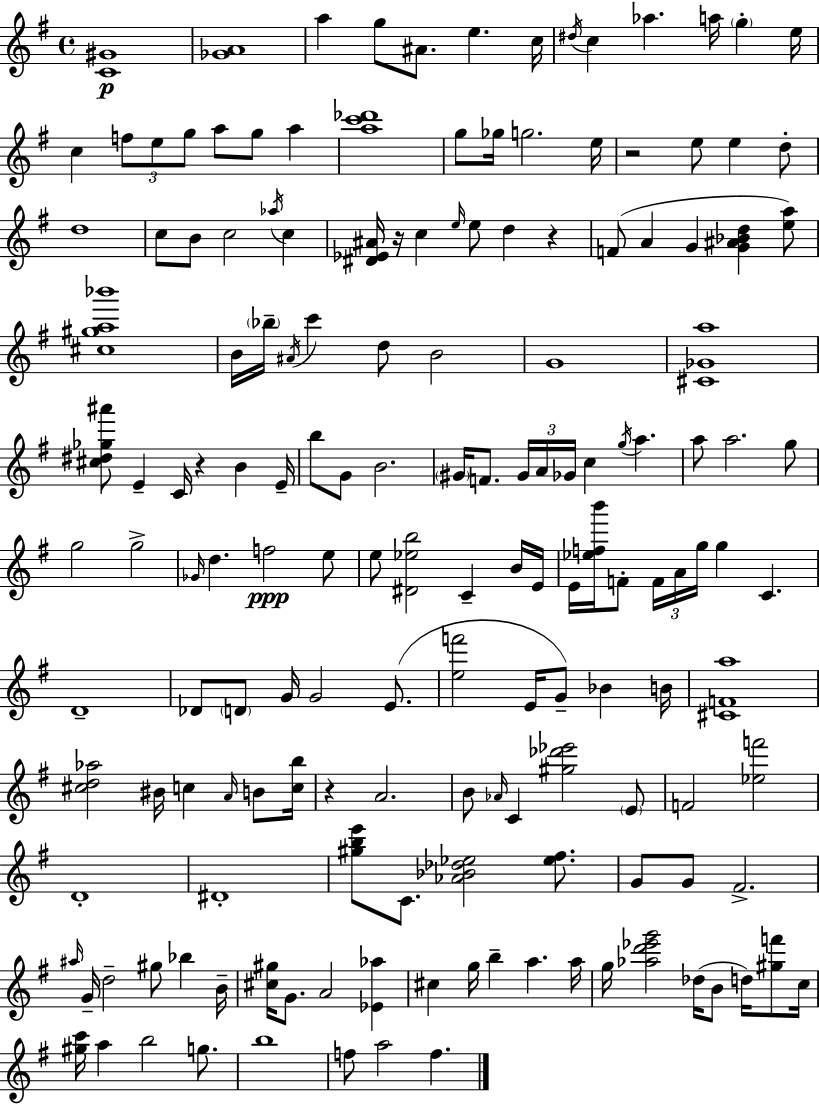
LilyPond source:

{
  \clef treble
  \time 4/4
  \defaultTimeSignature
  \key g \major
  <c' gis'>1\p | <ges' a'>1 | a''4 g''8 ais'8. e''4. c''16 | \acciaccatura { dis''16 } c''4 aes''4. a''16 \parenthesize g''4-. e''16 | \break c''4 \tuplet 3/2 { f''8 e''8 g''8 } a''8 g''8 a''4 | <a'' c''' des'''>1 | g''8 ges''16 g''2. e''16 | r2 e''8 e''4 d''8-. | \break d''1 | c''8 b'8 c''2 \acciaccatura { aes''16 } c''4 | <dis' ees' ais'>16 r16 c''4 \grace { e''16 } e''8 d''4 r4 | f'8( a'4 g'4 <g' ais' bes' d''>4 <e'' a''>8) | \break <cis'' gis'' a'' bes'''>1 | b'16 \parenthesize bes''16-- \acciaccatura { ais'16 } c'''4 d''8 b'2 | g'1 | <cis' ges' a''>1 | \break <cis'' dis'' ges'' ais'''>8 e'4-- c'16 r4 b'4 e'16-- | b''8 g'8 b'2. | \parenthesize gis'16 f'8. \tuplet 3/2 { gis'16 a'16 ges'16 } c''4 \acciaccatura { g''16 } a''4. | a''8 a''2. g''8 | \break g''2 g''2-> | \grace { ges'16 } d''4. f''2\ppp e''8 | e''8 <dis' ees'' b''>2 c'4-- b'16 e'16 | e'16 <ees'' f'' b'''>16 f'8-. \tuplet 3/2 { f'16 a'16 g''16 } g''4 c'4. | \break d'1-- | des'8 \parenthesize d'8 g'16 g'2 e'8.( | <e'' f'''>2 e'16 g'8--) bes'4 b'16 | <cis' f' a''>1 | \break <cis'' d'' aes''>2 bis'16 c''4 \grace { a'16 } b'8 <c'' b''>16 | r4 a'2. | b'8 \grace { aes'16 } c'4 <gis'' des''' ees'''>2 \parenthesize e'8 | f'2 <ees'' f'''>2 | \break d'1-. | dis'1-. | <gis'' b'' e'''>8 c'8. <aes' bes' des'' ees''>2 <ees'' fis''>8. | g'8 g'8 fis'2.-> | \break \grace { ais''16 } g'16-- d''2-- gis''8 bes''4 b'16-- | <cis'' gis''>16 g'8. a'2 <ees' aes''>4 | cis''4 g''16 b''4-- a''4. a''16 | g''16 <aes'' d''' ees''' g'''>2 des''16( b'8 d''16) <gis'' f'''>8 c''16 | \break <gis'' c'''>16 a''4 b''2 g''8. | b''1 | f''8 a''2 f''4. | \bar "|."
}